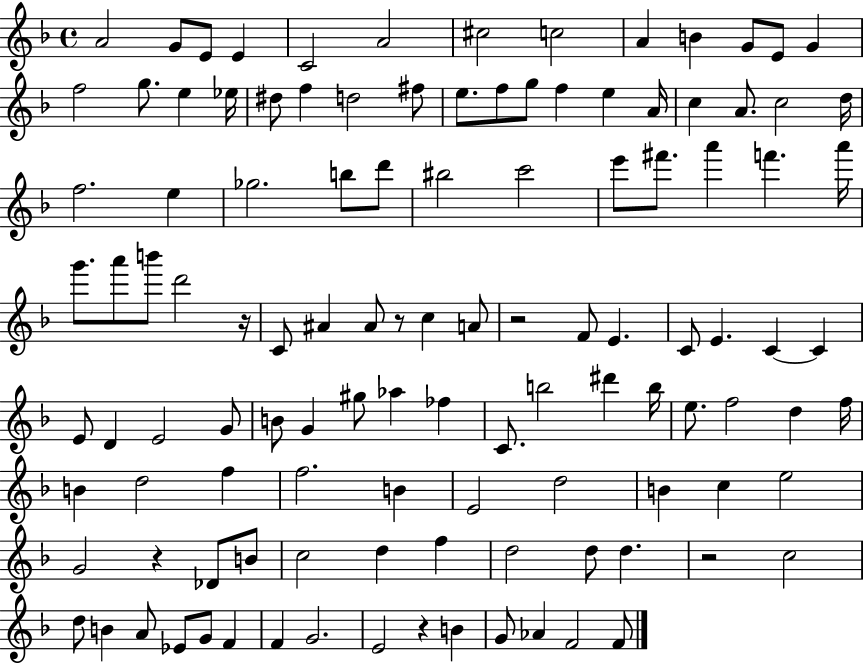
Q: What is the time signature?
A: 4/4